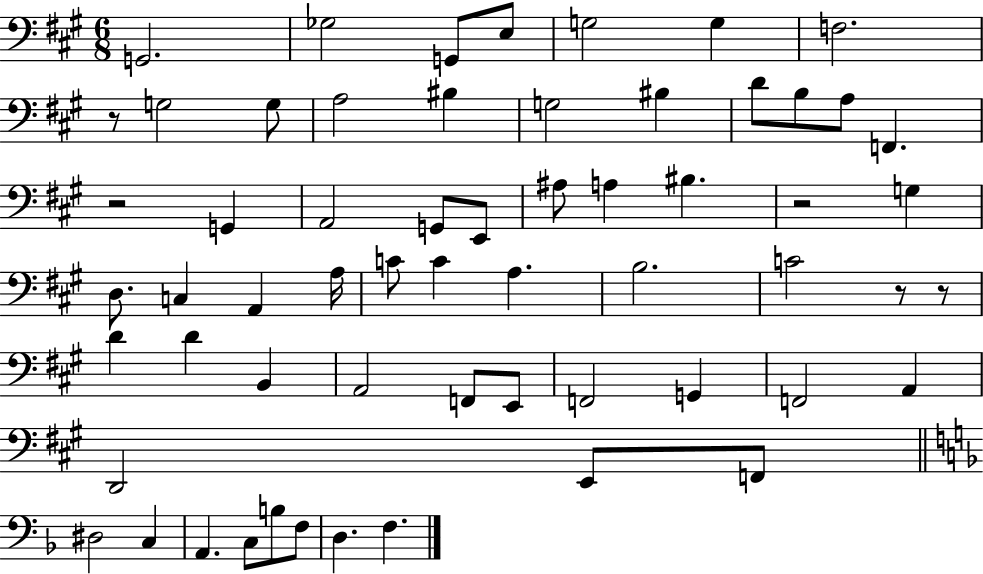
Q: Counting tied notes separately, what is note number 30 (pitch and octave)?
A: C4